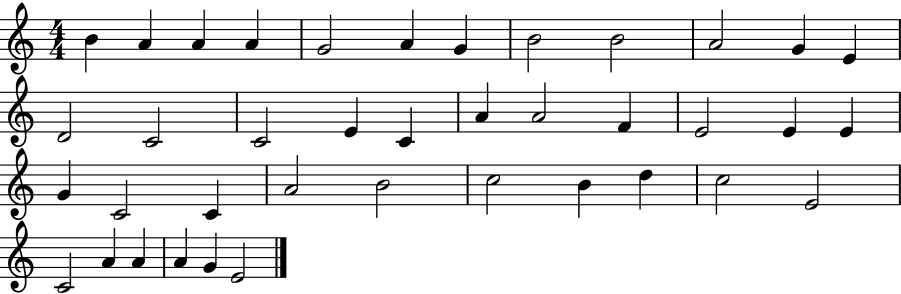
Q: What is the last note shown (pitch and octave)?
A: E4